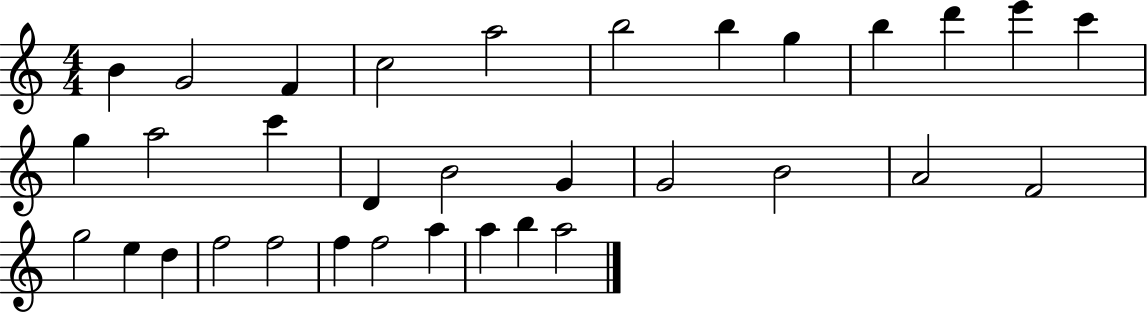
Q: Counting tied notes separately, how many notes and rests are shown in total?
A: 33